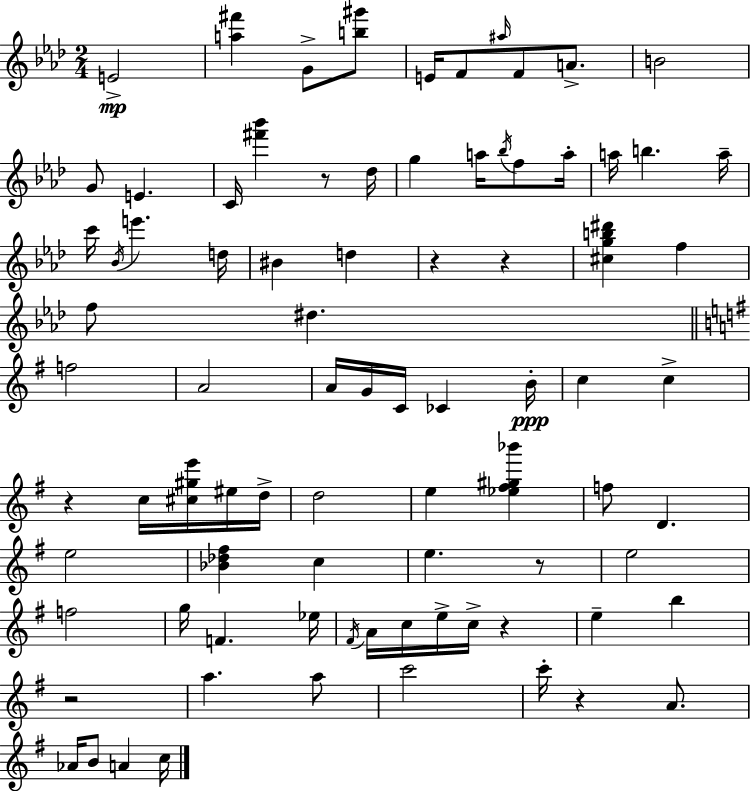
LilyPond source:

{
  \clef treble
  \numericTimeSignature
  \time 2/4
  \key aes \major
  e'2->\mp | <a'' fis'''>4 g'8-> <b'' gis'''>8 | e'16 f'8 \grace { ais''16 } f'8 a'8.-> | b'2 | \break g'8 e'4. | c'16 <fis''' bes'''>4 r8 des''16 | g''4 a''16 \acciaccatura { bes''16 } f''8 a''16-. | a''16 b''4. a''16-- | \break c'''16 \acciaccatura { bes'16 } e'''4. d''16 | bis'4 d''4 | r4 r4 | <cis'' g'' b'' dis'''>4 f''4 | \break f''8 dis''4. | \bar "||" \break \key e \minor f''2 | a'2 | a'16 g'16 c'16 ces'4 b'16-.\ppp | c''4 c''4-> | \break r4 c''16 <cis'' gis'' e'''>16 eis''16 d''16-> | d''2 | e''4 <ees'' fis'' gis'' bes'''>4 | f''8 d'4. | \break e''2 | <bes' des'' fis''>4 c''4 | e''4. r8 | e''2 | \break f''2 | g''16 f'4. ees''16 | \acciaccatura { fis'16 } a'16 c''16 e''16-> c''16-> r4 | e''4-- b''4 | \break r2 | a''4. a''8 | c'''2 | c'''16-. r4 a'8. | \break aes'16 b'8 a'4 c''16 | \bar "|."
}